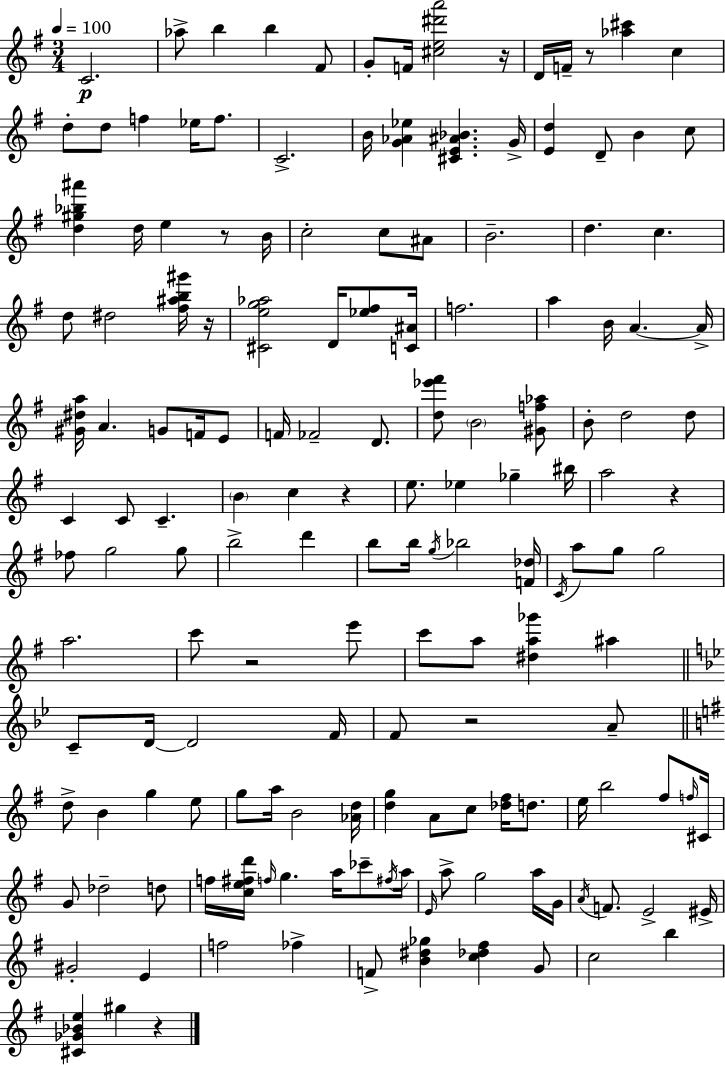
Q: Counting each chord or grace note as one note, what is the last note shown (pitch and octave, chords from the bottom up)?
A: G#5